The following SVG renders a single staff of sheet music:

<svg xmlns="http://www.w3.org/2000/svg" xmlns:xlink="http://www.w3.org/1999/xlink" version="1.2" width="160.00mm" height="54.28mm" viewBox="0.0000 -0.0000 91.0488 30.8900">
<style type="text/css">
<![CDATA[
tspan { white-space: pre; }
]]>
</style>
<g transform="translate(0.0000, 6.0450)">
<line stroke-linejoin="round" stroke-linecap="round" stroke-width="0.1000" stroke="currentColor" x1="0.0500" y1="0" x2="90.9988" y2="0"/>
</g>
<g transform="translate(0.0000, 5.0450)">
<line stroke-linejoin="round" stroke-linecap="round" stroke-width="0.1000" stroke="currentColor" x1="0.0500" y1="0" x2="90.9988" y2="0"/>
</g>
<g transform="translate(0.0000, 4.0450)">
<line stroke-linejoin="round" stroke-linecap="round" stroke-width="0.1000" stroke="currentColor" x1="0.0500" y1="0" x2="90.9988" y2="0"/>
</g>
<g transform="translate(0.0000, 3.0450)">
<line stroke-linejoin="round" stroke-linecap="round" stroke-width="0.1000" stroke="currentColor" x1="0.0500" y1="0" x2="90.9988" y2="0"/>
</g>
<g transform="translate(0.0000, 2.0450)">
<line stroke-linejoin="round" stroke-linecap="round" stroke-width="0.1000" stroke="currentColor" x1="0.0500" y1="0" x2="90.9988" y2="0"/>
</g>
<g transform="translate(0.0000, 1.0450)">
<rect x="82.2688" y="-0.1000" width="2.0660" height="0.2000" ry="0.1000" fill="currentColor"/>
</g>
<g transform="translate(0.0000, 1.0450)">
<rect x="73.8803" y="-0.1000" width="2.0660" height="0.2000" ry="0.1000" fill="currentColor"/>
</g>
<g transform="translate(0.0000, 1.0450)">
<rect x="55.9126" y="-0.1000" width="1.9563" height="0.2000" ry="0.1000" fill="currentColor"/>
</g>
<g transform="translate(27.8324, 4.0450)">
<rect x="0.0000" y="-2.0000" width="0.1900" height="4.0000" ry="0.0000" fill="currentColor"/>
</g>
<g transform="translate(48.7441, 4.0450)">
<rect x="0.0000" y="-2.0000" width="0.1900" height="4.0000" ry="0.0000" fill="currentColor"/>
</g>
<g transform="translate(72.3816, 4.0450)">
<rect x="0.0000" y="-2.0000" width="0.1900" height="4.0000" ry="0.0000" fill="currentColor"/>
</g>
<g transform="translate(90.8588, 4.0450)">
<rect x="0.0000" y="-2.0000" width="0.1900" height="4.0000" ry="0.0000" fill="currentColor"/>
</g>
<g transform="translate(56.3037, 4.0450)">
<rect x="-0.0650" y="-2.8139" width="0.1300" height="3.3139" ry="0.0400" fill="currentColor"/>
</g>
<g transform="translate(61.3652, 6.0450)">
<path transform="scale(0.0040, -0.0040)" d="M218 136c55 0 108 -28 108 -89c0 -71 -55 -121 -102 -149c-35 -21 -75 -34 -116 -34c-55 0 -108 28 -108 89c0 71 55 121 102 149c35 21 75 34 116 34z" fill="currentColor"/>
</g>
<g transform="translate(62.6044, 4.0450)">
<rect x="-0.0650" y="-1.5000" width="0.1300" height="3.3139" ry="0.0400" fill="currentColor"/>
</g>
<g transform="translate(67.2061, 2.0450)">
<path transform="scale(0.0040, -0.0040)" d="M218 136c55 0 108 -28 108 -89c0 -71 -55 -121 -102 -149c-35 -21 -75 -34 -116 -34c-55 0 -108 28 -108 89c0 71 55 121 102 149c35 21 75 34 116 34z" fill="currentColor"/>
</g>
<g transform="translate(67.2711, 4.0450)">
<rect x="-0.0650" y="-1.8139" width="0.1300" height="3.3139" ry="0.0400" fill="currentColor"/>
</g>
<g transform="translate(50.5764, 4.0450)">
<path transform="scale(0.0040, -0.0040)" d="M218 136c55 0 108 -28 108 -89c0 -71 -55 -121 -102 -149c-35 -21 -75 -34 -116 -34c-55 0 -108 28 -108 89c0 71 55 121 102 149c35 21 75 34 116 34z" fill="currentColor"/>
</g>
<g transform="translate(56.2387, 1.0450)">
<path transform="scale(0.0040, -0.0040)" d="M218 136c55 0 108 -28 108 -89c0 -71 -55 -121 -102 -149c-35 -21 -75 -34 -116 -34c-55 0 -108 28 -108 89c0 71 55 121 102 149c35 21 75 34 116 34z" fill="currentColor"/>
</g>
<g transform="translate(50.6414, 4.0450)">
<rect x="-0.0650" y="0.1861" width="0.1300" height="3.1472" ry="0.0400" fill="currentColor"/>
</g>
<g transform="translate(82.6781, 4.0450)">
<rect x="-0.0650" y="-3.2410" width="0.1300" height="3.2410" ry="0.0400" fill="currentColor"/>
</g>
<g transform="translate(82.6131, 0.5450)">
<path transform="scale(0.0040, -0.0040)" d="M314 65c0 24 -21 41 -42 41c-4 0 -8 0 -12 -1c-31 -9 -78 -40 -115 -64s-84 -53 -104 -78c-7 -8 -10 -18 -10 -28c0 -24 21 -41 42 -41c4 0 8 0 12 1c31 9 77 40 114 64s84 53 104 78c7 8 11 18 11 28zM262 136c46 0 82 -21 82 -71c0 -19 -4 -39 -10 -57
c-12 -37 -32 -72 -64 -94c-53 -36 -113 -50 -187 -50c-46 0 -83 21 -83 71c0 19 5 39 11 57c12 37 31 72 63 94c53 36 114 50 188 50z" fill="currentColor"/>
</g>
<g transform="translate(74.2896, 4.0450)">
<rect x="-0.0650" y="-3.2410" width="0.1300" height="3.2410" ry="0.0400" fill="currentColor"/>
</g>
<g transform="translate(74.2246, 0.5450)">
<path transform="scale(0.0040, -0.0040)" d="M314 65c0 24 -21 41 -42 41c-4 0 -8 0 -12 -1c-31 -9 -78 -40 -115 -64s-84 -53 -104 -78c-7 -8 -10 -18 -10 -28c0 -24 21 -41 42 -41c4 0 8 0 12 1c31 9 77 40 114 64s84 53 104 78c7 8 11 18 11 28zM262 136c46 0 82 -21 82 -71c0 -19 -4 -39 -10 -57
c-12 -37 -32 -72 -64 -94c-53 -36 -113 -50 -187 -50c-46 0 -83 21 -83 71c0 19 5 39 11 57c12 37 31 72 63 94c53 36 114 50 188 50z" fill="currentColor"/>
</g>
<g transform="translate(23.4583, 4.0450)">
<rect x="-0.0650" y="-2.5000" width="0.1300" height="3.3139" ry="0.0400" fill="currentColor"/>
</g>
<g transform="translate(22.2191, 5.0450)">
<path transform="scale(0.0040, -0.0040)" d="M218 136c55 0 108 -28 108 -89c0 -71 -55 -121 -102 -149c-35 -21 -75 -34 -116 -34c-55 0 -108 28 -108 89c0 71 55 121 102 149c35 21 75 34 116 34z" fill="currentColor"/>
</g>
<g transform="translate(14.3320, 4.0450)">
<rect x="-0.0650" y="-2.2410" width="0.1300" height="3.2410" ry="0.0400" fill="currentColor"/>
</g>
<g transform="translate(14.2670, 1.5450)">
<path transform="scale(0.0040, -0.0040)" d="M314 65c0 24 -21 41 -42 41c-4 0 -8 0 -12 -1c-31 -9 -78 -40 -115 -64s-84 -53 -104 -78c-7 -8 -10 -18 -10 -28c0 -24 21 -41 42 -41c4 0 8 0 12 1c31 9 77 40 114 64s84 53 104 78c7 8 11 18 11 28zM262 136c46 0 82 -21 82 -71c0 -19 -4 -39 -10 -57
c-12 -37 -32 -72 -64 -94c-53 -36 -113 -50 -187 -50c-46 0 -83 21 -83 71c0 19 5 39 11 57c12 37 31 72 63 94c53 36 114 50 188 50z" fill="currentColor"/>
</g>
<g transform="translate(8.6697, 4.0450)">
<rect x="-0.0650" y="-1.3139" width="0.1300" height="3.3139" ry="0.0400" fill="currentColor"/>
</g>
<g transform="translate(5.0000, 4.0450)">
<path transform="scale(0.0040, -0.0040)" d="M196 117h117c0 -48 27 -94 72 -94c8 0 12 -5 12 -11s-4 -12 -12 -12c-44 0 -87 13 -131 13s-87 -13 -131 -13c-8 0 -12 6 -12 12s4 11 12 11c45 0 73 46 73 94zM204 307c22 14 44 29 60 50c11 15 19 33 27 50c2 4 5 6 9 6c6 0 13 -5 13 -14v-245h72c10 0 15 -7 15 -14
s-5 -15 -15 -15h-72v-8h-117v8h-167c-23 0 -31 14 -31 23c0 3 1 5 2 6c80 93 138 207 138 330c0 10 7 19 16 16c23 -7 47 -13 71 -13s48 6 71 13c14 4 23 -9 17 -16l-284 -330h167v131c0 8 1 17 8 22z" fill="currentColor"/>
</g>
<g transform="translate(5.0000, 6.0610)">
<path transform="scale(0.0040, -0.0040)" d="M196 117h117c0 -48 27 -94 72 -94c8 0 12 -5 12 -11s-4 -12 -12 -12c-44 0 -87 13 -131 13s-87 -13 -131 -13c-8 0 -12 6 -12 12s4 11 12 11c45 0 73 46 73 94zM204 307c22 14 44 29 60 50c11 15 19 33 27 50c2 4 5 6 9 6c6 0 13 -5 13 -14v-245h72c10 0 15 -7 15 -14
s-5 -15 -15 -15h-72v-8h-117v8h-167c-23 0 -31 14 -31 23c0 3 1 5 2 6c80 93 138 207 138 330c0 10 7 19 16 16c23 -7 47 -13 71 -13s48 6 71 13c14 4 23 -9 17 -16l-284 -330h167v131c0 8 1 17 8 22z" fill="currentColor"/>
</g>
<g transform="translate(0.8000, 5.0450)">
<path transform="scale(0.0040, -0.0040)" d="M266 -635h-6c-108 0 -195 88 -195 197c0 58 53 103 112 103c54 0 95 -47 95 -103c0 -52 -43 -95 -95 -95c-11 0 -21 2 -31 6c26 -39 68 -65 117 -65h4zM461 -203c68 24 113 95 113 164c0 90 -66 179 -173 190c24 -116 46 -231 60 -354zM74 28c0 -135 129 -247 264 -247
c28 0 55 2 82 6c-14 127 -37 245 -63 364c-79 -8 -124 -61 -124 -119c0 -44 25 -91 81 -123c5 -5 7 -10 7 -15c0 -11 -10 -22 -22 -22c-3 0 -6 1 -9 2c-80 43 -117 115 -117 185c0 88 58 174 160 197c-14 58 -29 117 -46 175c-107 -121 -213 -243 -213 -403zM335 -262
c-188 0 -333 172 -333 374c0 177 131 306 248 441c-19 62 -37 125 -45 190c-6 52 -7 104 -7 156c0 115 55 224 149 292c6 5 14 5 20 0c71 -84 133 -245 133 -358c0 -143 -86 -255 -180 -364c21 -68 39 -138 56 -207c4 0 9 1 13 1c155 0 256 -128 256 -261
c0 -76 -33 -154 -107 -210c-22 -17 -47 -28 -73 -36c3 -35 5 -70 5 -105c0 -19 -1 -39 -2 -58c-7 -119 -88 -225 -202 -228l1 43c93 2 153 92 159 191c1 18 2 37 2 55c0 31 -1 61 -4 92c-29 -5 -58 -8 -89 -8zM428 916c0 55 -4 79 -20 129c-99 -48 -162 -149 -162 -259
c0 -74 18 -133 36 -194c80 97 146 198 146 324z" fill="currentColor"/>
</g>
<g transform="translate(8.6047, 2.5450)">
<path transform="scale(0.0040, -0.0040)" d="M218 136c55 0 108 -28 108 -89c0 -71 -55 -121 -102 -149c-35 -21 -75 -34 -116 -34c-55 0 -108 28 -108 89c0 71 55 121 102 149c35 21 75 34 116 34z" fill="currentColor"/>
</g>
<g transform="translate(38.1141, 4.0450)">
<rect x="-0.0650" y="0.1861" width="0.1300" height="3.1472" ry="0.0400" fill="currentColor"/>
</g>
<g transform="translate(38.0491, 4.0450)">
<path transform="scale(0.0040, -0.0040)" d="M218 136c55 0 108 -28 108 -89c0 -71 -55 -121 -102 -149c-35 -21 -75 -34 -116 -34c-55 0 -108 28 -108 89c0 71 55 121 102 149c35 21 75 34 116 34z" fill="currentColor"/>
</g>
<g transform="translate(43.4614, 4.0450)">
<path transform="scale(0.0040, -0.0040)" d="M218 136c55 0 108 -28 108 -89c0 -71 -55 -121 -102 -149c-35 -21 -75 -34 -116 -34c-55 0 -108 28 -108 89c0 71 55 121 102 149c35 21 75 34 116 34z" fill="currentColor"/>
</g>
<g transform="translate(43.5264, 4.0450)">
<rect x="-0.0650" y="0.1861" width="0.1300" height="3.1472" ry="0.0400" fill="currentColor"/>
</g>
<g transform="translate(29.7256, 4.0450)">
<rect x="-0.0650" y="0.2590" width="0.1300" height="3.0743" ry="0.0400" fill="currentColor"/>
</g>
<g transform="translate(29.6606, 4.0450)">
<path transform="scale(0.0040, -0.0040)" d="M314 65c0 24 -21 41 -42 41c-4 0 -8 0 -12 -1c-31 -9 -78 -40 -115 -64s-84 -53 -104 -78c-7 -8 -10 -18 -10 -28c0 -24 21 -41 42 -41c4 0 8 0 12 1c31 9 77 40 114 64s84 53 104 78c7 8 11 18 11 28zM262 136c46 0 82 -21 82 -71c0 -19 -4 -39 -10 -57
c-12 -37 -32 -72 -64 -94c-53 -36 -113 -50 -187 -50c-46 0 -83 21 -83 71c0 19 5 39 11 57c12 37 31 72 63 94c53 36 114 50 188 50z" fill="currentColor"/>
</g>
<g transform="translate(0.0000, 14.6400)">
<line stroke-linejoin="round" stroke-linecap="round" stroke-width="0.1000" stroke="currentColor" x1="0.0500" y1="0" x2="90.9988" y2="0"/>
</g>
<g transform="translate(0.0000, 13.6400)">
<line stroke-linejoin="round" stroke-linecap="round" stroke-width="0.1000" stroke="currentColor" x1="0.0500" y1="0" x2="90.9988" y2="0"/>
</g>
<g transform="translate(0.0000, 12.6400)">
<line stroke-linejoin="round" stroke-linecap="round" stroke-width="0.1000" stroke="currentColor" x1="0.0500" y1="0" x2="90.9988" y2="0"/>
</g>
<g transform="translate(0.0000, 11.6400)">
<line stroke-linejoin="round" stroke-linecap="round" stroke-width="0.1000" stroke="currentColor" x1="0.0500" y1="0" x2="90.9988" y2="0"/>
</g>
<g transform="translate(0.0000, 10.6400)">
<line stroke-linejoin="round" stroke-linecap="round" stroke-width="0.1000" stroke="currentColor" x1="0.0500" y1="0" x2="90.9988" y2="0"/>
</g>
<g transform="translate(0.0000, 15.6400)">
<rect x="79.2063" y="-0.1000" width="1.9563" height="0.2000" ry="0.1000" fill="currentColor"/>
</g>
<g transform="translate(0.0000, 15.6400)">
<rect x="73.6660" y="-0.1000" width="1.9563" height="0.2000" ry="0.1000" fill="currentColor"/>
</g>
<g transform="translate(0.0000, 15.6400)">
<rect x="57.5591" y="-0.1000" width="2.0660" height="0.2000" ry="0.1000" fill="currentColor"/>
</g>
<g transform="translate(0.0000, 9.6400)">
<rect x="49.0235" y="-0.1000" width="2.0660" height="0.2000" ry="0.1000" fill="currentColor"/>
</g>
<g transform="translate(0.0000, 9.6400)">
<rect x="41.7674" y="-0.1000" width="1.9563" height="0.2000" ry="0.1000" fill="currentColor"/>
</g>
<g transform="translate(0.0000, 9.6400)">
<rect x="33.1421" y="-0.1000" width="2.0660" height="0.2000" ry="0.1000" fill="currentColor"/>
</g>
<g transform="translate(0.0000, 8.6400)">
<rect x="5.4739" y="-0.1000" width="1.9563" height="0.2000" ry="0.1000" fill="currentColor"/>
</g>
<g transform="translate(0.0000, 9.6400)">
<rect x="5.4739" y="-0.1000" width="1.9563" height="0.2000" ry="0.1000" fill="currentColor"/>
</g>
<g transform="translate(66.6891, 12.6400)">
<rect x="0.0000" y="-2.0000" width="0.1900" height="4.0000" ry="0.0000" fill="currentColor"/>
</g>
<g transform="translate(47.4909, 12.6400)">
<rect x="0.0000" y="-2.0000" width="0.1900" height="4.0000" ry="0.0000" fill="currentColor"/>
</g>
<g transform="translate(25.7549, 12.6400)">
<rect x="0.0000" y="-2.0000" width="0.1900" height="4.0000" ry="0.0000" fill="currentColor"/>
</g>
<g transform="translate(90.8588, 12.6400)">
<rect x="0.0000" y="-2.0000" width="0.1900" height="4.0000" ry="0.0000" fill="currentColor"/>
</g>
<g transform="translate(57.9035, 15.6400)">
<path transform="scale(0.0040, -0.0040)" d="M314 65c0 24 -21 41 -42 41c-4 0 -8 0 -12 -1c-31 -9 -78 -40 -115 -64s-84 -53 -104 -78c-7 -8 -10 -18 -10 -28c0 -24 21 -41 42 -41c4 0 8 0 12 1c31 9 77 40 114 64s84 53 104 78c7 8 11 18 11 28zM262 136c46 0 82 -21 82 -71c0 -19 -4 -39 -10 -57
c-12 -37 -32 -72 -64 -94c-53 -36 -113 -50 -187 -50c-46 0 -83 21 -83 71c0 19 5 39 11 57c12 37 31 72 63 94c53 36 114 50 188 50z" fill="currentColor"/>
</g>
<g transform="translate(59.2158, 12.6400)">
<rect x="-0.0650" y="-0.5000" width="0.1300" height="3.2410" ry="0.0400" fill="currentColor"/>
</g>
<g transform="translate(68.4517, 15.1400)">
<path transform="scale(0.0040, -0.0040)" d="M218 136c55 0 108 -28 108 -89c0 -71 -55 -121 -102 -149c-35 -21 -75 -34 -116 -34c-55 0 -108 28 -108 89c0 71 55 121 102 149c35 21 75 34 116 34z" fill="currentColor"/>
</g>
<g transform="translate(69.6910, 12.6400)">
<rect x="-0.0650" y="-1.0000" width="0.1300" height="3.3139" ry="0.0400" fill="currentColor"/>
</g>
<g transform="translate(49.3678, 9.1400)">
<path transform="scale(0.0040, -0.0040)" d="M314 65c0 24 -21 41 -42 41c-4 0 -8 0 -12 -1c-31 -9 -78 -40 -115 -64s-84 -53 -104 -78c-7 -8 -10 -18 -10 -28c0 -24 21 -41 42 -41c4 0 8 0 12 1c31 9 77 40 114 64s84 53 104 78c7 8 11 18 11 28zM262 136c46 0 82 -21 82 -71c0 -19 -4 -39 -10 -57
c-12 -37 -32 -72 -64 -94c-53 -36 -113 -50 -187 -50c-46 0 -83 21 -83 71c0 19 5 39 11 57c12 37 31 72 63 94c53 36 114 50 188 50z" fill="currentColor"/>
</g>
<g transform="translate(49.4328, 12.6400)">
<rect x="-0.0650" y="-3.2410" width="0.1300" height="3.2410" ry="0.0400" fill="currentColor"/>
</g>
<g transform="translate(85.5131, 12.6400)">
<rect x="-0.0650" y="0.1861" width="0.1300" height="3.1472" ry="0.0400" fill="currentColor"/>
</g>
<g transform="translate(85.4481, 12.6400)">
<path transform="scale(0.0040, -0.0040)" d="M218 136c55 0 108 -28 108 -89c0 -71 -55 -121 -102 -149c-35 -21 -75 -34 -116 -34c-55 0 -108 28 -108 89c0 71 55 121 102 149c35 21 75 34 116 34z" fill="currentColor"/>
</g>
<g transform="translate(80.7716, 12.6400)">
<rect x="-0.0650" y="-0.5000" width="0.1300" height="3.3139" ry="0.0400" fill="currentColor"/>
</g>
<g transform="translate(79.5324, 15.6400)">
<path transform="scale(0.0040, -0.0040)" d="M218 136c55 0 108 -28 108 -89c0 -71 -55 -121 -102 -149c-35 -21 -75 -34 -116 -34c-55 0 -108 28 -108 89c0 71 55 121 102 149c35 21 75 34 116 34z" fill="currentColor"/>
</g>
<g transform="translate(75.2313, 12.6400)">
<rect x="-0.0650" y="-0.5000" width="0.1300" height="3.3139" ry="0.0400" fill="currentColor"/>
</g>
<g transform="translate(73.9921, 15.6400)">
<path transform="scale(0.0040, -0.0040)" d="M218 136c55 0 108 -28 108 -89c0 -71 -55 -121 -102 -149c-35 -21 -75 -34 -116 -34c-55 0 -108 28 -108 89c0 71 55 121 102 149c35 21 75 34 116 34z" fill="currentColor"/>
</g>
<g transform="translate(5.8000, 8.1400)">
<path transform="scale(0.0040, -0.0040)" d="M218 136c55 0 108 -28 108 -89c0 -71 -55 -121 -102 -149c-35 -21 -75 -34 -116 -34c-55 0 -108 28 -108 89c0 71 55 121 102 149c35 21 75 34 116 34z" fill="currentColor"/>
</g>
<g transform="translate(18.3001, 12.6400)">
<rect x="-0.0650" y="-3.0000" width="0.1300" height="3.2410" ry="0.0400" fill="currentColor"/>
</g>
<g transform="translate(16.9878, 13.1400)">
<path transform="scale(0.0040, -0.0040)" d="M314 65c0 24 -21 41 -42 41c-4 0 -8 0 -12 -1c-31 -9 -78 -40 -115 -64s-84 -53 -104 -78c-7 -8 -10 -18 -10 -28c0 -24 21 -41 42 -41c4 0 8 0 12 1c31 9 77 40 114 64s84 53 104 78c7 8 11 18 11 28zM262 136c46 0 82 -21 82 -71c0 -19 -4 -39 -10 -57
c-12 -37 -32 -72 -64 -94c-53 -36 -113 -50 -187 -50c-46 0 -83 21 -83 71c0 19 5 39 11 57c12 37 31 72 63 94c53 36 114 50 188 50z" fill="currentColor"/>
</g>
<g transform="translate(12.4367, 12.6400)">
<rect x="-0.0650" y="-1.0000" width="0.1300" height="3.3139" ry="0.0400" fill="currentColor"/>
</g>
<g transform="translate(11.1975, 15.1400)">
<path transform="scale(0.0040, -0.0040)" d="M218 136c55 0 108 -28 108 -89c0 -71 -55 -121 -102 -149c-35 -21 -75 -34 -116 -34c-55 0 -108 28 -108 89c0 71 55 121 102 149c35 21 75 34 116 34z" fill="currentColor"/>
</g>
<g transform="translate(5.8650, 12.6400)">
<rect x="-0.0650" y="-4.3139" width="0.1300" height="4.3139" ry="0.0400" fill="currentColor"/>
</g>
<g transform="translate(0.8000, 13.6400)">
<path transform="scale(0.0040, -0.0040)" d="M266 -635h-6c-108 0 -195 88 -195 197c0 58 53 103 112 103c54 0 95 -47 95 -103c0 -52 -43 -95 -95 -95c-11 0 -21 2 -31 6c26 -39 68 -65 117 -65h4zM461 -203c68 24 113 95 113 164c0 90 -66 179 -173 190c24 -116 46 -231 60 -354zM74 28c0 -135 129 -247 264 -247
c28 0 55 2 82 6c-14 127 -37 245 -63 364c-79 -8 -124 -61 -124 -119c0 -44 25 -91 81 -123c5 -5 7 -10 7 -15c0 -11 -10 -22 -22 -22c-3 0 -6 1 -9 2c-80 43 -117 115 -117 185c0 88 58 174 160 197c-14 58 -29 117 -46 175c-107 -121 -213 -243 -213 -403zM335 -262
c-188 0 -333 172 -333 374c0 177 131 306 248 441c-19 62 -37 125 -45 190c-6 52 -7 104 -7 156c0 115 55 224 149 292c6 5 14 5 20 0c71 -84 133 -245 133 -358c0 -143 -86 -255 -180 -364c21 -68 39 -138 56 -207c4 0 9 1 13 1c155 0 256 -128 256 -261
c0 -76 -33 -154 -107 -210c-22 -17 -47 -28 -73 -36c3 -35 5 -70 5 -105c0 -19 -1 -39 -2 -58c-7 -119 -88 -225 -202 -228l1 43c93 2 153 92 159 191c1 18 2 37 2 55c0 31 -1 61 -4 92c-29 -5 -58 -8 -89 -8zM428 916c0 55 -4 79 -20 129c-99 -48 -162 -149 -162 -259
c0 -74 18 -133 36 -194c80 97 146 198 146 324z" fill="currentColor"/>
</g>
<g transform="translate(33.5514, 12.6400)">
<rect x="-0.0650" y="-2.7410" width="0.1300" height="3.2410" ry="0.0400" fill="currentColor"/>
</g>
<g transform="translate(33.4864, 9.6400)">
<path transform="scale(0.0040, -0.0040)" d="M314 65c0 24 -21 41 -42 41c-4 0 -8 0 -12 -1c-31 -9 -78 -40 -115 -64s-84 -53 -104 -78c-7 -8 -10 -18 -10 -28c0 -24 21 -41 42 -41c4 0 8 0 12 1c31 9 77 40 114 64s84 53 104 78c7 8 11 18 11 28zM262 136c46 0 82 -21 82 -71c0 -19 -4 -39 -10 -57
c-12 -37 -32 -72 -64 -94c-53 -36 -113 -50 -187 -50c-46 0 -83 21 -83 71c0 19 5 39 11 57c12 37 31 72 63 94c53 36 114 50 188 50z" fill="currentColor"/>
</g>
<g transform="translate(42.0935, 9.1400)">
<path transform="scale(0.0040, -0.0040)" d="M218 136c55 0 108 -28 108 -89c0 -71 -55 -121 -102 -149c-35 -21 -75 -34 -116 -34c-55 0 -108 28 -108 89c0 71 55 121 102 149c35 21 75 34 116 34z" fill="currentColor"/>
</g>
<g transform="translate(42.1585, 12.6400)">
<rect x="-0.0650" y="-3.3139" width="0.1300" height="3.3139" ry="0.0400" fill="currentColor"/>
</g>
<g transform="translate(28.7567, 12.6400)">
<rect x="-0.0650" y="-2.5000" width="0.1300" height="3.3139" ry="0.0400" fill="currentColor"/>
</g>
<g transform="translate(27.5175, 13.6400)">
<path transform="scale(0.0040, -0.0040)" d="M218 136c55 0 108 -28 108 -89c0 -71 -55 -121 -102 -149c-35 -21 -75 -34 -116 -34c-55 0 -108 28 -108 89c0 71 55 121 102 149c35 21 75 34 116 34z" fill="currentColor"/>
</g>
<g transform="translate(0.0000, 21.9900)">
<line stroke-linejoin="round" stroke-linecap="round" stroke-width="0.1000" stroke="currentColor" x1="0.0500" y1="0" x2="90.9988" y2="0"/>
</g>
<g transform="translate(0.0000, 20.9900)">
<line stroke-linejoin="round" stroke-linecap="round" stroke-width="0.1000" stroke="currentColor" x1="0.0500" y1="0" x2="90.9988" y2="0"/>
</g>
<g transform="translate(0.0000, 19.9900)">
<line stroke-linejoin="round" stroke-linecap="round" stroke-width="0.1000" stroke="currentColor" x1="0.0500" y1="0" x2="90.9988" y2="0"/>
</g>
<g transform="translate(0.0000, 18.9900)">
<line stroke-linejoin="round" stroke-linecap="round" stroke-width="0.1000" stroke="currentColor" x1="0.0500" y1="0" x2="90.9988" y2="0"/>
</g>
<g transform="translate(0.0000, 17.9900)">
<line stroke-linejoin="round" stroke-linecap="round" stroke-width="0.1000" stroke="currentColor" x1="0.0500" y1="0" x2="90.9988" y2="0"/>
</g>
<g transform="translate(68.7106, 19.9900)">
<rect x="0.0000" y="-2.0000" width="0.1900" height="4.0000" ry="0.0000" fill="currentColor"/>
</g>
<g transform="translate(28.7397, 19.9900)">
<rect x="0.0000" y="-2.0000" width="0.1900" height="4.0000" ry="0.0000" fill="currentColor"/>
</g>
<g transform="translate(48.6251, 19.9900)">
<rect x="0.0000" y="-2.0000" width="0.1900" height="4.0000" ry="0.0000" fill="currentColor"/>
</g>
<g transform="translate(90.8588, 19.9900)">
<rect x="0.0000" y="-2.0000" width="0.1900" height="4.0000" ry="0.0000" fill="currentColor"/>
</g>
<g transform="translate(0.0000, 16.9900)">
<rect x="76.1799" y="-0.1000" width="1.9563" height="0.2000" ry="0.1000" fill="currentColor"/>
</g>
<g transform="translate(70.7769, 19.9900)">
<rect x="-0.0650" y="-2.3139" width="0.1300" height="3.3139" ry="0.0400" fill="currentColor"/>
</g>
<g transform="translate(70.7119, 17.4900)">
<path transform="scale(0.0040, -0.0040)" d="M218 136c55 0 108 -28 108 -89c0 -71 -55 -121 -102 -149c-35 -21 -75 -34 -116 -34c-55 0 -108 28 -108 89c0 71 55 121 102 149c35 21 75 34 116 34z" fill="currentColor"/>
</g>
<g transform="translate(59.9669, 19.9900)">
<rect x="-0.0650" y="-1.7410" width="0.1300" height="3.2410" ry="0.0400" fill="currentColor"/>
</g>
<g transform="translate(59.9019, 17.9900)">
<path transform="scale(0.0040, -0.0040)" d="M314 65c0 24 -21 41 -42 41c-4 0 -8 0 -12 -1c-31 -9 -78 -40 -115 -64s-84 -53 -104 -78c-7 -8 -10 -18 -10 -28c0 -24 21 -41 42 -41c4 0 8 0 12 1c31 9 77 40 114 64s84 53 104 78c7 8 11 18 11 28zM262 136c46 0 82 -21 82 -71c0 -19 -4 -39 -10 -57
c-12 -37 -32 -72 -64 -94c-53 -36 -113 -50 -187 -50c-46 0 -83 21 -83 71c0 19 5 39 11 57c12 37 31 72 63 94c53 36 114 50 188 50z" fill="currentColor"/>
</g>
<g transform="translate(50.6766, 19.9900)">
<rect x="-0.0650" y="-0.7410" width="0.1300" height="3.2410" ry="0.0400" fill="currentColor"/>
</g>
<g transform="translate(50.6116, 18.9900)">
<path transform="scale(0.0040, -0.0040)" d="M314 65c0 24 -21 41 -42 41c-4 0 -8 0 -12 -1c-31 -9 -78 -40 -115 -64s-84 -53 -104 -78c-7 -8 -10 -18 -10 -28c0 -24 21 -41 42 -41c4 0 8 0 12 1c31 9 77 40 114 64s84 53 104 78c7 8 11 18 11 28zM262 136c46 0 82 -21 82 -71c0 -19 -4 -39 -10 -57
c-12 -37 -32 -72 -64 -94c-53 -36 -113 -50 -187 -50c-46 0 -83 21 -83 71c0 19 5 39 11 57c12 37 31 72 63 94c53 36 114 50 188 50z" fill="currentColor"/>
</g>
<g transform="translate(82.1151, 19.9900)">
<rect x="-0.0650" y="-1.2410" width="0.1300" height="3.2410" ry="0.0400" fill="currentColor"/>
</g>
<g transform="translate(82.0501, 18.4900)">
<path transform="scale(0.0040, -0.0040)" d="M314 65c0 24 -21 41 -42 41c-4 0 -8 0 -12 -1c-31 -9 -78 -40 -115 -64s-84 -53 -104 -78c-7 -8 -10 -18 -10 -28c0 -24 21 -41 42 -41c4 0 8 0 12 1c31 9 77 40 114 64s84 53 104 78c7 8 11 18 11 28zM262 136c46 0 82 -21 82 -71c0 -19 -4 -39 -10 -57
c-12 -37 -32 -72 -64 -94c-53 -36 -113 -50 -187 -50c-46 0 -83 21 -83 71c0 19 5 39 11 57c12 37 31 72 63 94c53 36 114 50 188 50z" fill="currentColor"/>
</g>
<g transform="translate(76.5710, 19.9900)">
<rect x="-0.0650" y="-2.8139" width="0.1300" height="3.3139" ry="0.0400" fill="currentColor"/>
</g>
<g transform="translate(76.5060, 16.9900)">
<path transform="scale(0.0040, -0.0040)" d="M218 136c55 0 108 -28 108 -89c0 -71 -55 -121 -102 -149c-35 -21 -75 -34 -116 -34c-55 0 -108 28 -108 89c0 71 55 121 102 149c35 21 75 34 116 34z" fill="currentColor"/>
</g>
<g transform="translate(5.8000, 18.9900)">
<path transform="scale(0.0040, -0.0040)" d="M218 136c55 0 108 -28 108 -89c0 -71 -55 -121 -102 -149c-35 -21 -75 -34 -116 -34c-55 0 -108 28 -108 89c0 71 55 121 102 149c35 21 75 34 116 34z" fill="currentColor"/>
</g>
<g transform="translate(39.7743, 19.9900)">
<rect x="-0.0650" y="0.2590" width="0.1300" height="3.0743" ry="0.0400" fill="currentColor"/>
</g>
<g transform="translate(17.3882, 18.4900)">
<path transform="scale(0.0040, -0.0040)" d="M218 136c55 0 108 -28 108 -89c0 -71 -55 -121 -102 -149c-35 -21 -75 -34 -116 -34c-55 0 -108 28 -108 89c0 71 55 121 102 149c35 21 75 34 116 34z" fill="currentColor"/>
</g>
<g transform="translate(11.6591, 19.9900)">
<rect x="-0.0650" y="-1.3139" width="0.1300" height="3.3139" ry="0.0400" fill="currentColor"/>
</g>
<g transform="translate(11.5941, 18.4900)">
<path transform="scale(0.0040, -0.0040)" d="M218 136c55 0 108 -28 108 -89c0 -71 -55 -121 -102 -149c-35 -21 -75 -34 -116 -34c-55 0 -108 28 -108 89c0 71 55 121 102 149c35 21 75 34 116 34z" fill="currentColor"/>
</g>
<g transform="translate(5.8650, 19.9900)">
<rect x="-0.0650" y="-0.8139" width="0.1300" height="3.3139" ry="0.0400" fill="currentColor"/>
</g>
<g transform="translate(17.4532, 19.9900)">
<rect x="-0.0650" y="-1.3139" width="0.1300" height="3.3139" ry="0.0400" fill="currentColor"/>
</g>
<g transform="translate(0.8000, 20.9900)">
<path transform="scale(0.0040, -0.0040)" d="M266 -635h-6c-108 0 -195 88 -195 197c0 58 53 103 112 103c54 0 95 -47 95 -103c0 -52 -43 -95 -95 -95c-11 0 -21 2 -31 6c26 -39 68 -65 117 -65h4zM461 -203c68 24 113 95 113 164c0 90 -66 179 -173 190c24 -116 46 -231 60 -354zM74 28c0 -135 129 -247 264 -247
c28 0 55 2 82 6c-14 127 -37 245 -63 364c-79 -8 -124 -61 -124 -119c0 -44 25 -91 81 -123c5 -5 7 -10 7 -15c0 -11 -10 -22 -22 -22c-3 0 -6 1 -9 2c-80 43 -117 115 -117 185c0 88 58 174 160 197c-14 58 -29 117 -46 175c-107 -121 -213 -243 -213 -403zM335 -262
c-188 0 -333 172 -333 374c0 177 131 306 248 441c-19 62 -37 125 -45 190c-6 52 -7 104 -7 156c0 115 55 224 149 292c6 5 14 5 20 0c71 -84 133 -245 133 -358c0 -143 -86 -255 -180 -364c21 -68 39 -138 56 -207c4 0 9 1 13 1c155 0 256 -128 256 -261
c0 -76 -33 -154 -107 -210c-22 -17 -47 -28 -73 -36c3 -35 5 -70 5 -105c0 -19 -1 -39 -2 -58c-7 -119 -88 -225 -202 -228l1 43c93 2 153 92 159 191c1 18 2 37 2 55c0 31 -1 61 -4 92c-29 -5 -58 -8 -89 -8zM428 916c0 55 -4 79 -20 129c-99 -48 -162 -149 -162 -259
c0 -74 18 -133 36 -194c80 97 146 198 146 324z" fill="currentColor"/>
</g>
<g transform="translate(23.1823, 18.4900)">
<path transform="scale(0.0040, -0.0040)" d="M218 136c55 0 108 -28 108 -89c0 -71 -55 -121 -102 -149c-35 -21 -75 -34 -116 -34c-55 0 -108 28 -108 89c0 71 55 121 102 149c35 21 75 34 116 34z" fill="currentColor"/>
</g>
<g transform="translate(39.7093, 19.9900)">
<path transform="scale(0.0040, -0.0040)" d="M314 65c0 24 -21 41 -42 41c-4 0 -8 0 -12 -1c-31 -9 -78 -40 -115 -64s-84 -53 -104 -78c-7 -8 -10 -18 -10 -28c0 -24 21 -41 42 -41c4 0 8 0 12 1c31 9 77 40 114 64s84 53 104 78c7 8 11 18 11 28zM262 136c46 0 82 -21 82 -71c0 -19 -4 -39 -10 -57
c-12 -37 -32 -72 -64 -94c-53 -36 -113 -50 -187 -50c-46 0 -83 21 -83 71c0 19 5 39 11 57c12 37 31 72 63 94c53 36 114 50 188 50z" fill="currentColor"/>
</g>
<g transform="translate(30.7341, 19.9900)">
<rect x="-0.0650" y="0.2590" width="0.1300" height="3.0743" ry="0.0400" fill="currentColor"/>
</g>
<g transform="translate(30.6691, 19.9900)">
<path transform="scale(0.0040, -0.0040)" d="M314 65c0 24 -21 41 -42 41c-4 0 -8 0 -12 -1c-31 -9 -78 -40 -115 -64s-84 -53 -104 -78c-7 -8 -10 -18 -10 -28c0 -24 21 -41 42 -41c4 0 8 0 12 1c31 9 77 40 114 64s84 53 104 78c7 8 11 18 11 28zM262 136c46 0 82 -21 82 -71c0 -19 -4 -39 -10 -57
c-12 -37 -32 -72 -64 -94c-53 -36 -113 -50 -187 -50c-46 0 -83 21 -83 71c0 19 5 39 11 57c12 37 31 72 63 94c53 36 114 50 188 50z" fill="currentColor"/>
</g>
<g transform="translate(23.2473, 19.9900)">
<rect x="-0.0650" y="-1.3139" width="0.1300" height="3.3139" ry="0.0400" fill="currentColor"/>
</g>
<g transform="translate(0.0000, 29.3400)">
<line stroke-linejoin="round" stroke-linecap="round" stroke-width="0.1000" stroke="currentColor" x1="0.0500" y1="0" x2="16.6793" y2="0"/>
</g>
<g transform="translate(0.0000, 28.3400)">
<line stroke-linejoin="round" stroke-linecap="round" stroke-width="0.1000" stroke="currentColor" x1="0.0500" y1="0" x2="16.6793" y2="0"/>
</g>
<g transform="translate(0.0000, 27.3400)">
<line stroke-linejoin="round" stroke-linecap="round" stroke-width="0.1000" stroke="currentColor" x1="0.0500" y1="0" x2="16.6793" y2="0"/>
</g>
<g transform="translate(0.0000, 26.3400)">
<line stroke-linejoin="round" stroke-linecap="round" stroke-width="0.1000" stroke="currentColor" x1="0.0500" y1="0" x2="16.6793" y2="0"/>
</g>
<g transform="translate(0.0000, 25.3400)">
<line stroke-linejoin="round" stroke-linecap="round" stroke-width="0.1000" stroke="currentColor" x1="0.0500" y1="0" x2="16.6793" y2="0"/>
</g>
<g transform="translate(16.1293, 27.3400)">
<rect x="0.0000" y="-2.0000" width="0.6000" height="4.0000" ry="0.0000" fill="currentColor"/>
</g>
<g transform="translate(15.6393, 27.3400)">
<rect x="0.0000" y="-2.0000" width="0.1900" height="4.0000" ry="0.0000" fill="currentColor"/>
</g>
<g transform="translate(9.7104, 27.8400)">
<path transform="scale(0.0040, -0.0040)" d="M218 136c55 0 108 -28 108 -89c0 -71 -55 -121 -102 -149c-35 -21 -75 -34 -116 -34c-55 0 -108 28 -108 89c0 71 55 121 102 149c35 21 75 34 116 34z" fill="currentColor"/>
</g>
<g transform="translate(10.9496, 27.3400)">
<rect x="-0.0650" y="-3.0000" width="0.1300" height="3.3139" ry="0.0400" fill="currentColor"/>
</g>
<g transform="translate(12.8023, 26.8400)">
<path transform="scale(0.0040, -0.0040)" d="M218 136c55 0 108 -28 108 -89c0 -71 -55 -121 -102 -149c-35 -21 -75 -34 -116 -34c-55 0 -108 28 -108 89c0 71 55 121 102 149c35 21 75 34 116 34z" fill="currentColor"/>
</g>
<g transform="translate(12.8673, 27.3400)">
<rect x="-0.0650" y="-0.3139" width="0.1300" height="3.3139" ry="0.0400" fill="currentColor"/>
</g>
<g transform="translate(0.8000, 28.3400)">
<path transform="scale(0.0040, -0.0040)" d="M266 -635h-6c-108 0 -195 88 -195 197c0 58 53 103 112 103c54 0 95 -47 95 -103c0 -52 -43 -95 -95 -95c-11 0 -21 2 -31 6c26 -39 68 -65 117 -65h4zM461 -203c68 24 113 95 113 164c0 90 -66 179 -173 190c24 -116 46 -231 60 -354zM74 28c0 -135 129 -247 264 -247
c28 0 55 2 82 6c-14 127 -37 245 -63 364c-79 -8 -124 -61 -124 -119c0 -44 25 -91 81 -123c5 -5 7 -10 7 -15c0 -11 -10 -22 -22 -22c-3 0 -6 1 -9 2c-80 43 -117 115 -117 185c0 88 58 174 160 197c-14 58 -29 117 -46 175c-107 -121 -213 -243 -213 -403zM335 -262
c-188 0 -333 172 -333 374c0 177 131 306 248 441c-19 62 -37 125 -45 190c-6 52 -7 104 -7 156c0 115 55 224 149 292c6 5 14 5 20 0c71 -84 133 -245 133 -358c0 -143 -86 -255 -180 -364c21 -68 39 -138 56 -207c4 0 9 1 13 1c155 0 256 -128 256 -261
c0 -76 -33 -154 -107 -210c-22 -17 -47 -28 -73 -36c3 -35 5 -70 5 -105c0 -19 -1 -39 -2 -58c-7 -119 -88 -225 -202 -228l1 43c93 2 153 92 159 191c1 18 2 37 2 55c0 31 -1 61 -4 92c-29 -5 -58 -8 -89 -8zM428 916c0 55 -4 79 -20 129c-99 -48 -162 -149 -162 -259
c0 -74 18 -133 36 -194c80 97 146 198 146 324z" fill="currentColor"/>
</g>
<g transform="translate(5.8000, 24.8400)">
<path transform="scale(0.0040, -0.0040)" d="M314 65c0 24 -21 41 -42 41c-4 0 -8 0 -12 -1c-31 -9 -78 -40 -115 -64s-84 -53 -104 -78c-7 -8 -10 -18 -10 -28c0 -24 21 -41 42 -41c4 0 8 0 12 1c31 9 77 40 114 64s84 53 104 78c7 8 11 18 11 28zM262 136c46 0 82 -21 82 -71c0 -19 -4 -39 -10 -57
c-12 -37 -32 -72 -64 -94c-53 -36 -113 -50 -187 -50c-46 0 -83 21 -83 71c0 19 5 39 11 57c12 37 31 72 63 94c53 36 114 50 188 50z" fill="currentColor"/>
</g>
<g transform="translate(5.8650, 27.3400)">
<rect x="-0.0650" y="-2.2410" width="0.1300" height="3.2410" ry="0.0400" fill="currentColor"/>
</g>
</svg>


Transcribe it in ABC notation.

X:1
T:
M:4/4
L:1/8
K:C
e2 g4 G2 | B4 B2 B2 | B2 a2 E2 f2 | b4 b4 |
d'2 D2 A4 | G2 a4 b2 | b4 C4 | D2 C2 C2 B2 |
d2 e2 e2 e2 | B4 B4 | d4 f4 | g2 a2 e4 |
g4 A2 c2 |]